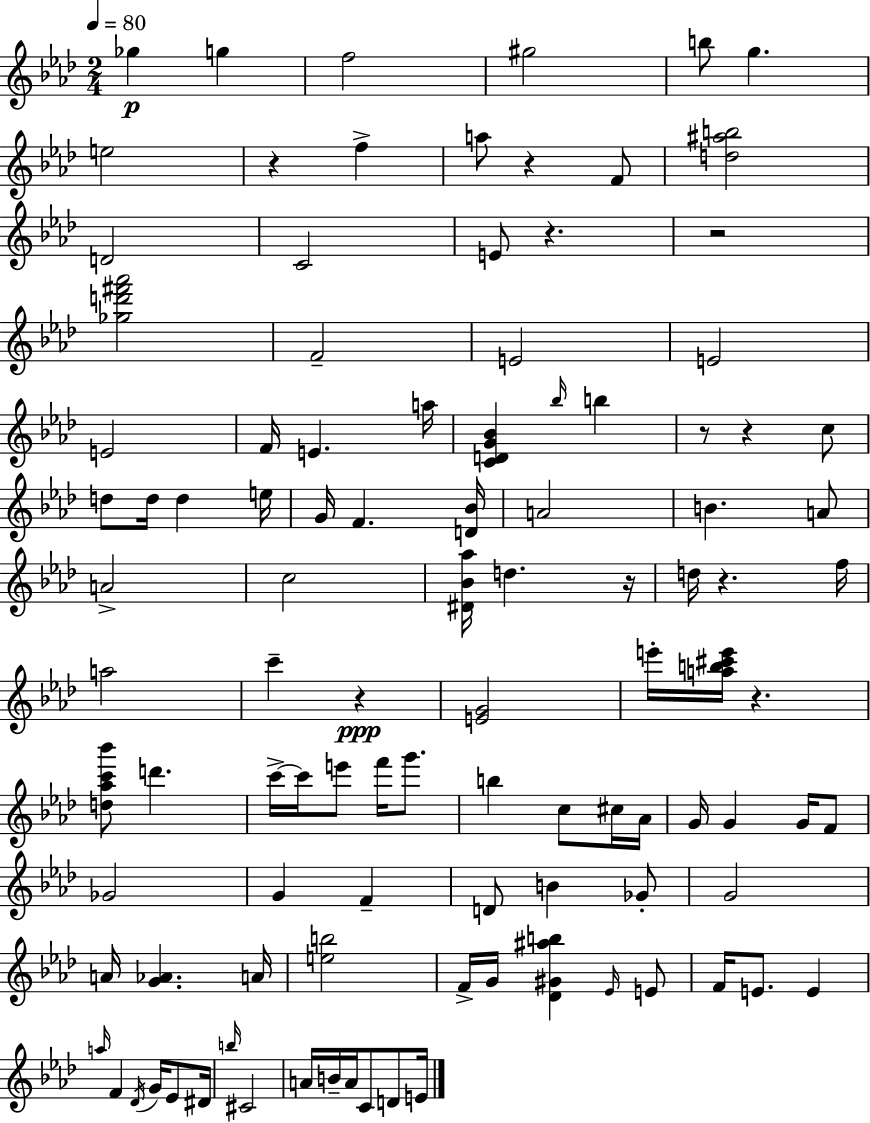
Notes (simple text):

Gb5/q G5/q F5/h G#5/h B5/e G5/q. E5/h R/q F5/q A5/e R/q F4/e [D5,A#5,B5]/h D4/h C4/h E4/e R/q. R/h [Gb5,D6,F#6,Ab6]/h F4/h E4/h E4/h E4/h F4/s E4/q. A5/s [C4,D4,G4,Bb4]/q {Bb5/s} B5/q R/e R/q C5/e D5/e D5/s D5/q E5/s G4/s F4/q. [D4,Bb4]/s A4/h B4/q. A4/e A4/h C5/h [D#4,Bb4,Ab5]/s D5/q. R/s D5/s R/q. F5/s A5/h C6/q R/q [E4,G4]/h E6/s [A5,B5,C#6,E6]/s R/q. [D5,Ab5,C6,Bb6]/e D6/q. C6/s C6/s E6/e F6/s G6/e. B5/q C5/e C#5/s Ab4/s G4/s G4/q G4/s F4/e Gb4/h G4/q F4/q D4/e B4/q Gb4/e G4/h A4/s [G4,Ab4]/q. A4/s [E5,B5]/h F4/s G4/s [Db4,G#4,A#5,B5]/q {Eb4/s} E4/e F4/s E4/e. E4/q {A5/s} F4/q {Db4/s} G4/s Eb4/e D#4/s {B5/s} C#4/h A4/s B4/s A4/s C4/e D4/e E4/s